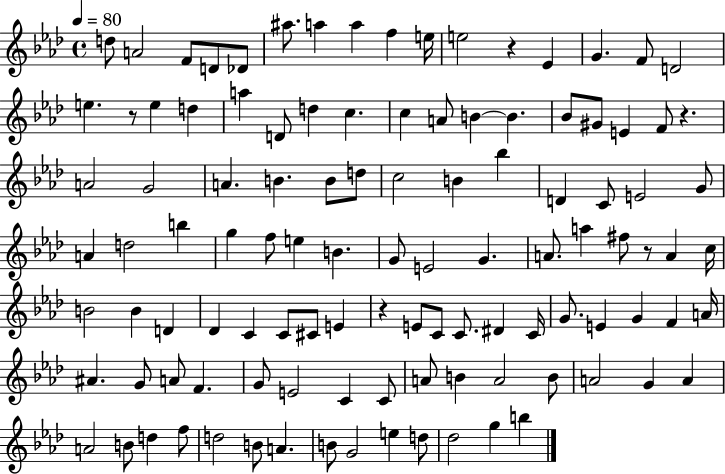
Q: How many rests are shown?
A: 5